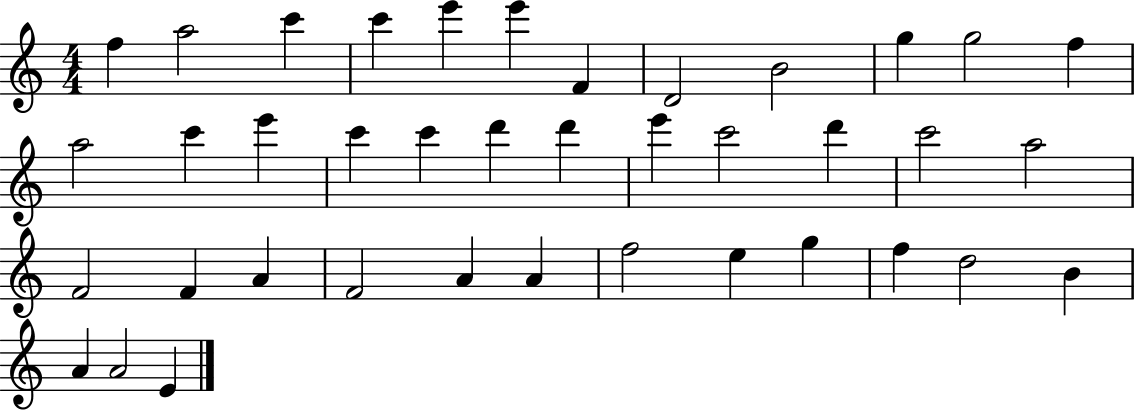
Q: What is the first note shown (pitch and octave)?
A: F5